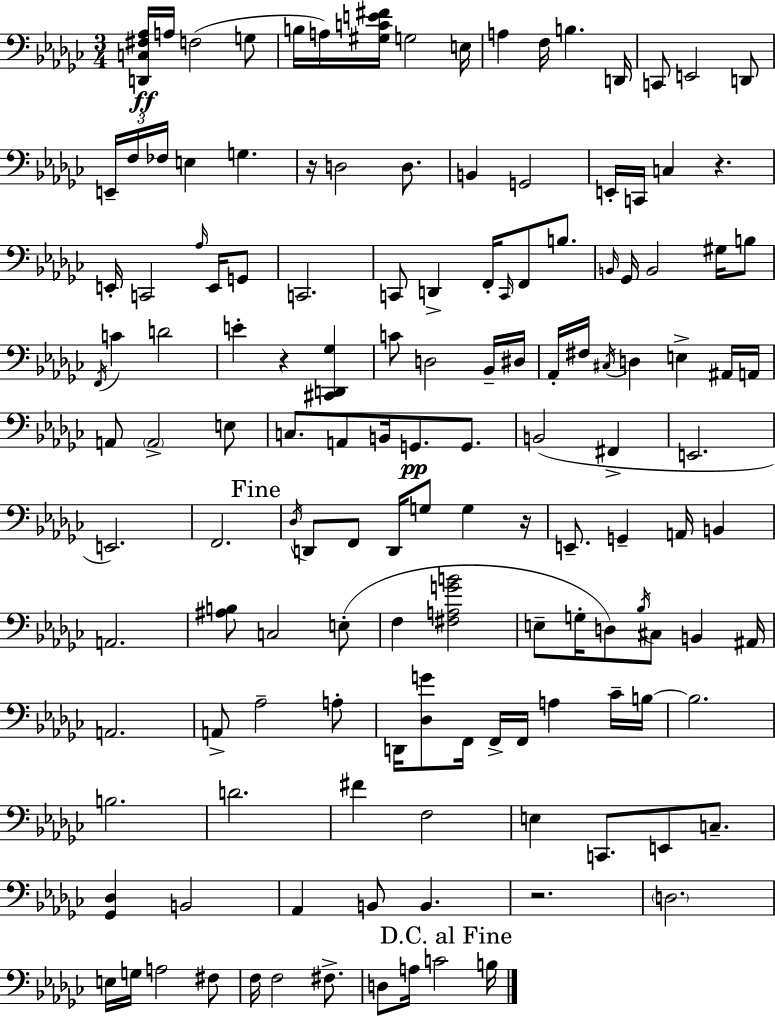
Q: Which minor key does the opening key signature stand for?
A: Eb minor